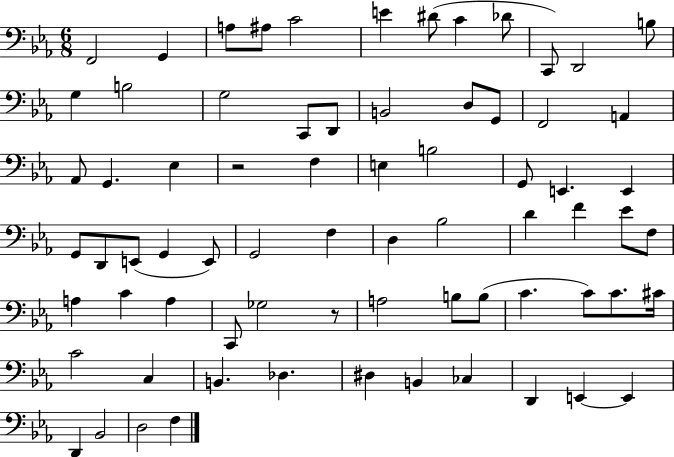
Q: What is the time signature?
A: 6/8